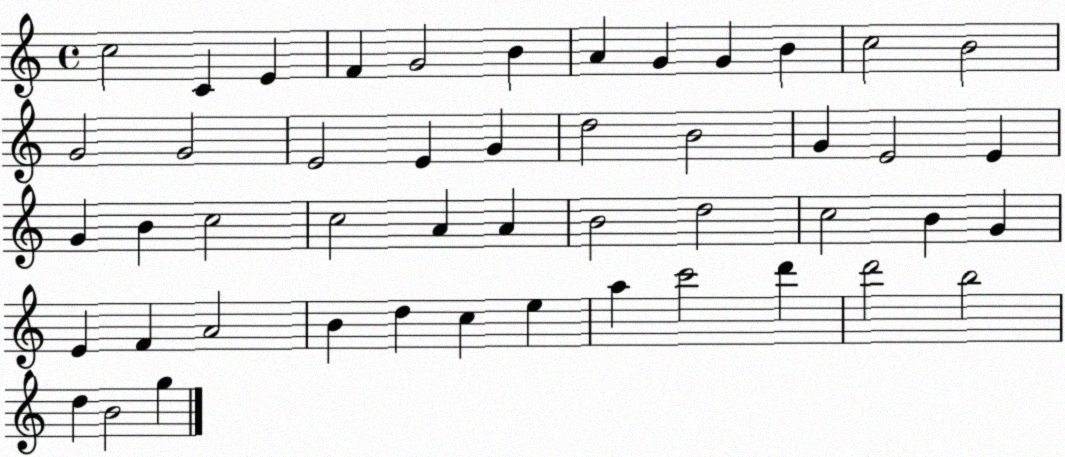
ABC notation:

X:1
T:
M:C
L:1/8
K:C
c4 C2 E2 | F2 G4 B2 | A2 G2 G2 B2 | c4 B4 |
G4 G4 | E4 E2 G2 | d4 B4 | G2 E4 E2 |
G2 B2 c4 | c4 A2 A2 | B4 d4 | c4 B2 G2 |
E2 F2 A4 | B2 d2 c2 e2 | a2 c'4 d'2 | d'4 b4 |
d2 B4 g2 |]